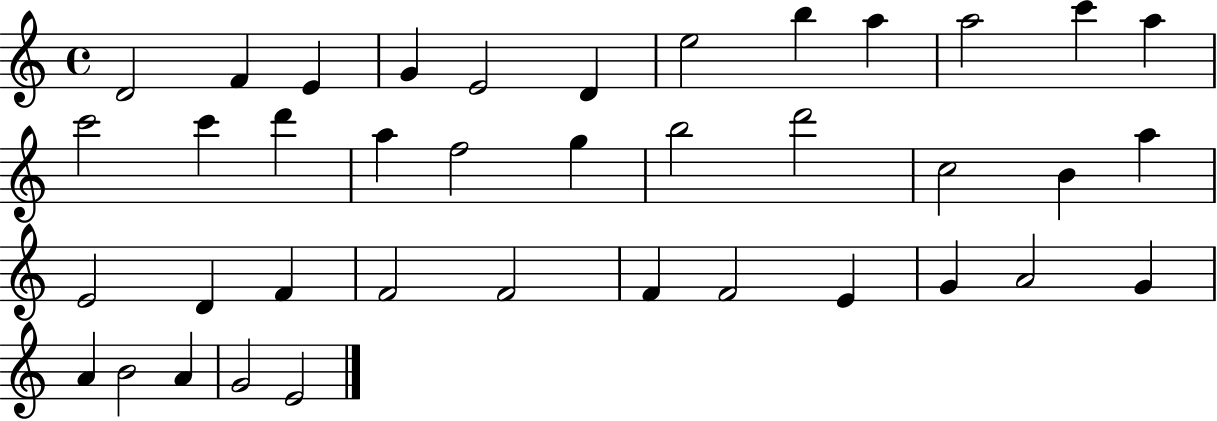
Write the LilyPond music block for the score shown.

{
  \clef treble
  \time 4/4
  \defaultTimeSignature
  \key c \major
  d'2 f'4 e'4 | g'4 e'2 d'4 | e''2 b''4 a''4 | a''2 c'''4 a''4 | \break c'''2 c'''4 d'''4 | a''4 f''2 g''4 | b''2 d'''2 | c''2 b'4 a''4 | \break e'2 d'4 f'4 | f'2 f'2 | f'4 f'2 e'4 | g'4 a'2 g'4 | \break a'4 b'2 a'4 | g'2 e'2 | \bar "|."
}